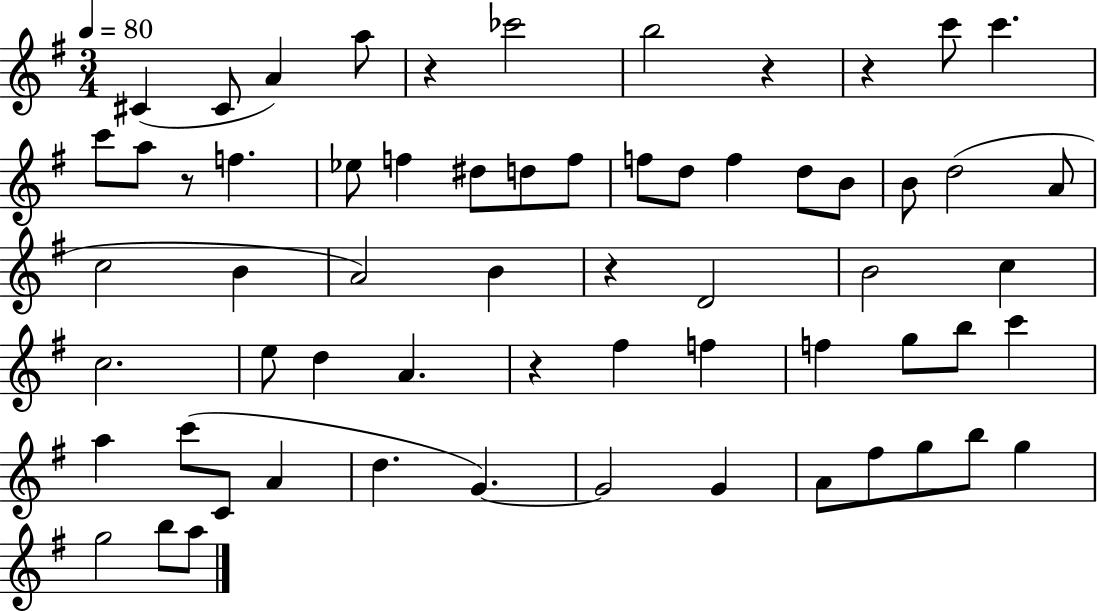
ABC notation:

X:1
T:
M:3/4
L:1/8
Q:1/4=80
K:G
(^C2 ^C A2) a | z2 _c'4 | b4 z2 | z2 c' c'3 |
c' a z =f3 | _e =f2 ^d =d =f | =f d =f2 d B | B (d4 A |
c4 B2 | A4) B2 | z2 D4 | B4 c2 |
c6 | e d2 A3 | z2 f2 =f2 | =f2 g b c'2 |
a2 (c' C A2 | d3 G3-) | G4 G2 | A f g b g2 |
g4 b a |]